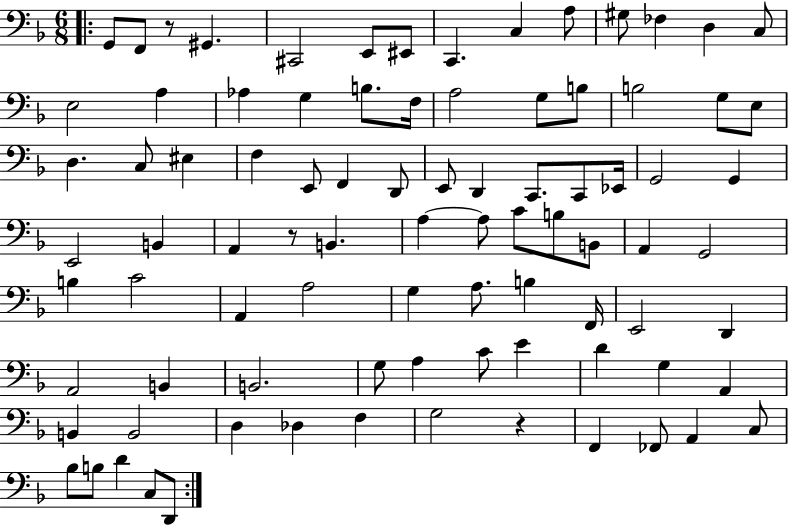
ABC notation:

X:1
T:
M:6/8
L:1/8
K:F clef=bass
|: G,, F,, z ^G,,3 | ^C,,4 E,, ^E,, | C,,3 C,2 A, | ^G, _F,2 D,2 C, |
E,4 A,2 | _A,2 G,2 =B,3/2 F,/2 | A,4 G, =B, | =B,4 G, E, |
D,3 C, ^E,2 | F,2 E,, F,,2 D,, | E,, D,,2 C,,3/2 C,, _E,,/2 | G,,4 G,,2 |
E,,4 =B,,2 | A,,2 z =B,,3 | A,2- A, C =B, =B,, | A,,2 G,,4 |
=B,2 C4 | A,,2 A,4 | G,2 A,3/2 =B,2 F,,/2 | E,,4 D,,2 |
A,,4 =B,,2 | =B,,6 | G, A,2 C E2 | D2 G,2 A,,2 |
=B,,2 =B,,4 | D,2 _D,2 F,2 | G,4 z2 | F,,2 _F,, A,,2 C, |
B, =B, D2 C, D,, :|